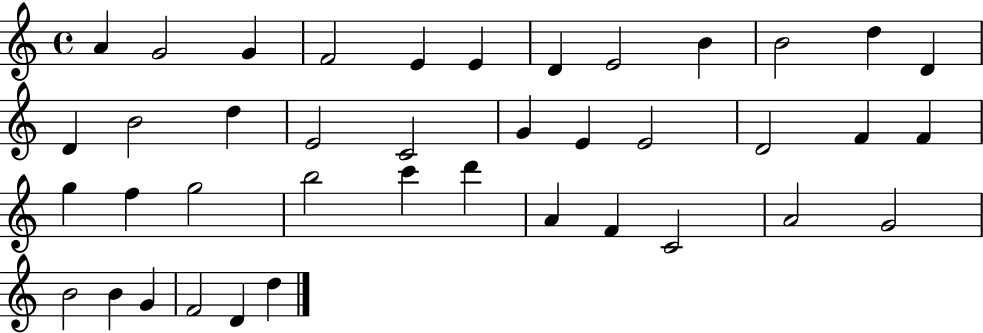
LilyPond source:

{
  \clef treble
  \time 4/4
  \defaultTimeSignature
  \key c \major
  a'4 g'2 g'4 | f'2 e'4 e'4 | d'4 e'2 b'4 | b'2 d''4 d'4 | \break d'4 b'2 d''4 | e'2 c'2 | g'4 e'4 e'2 | d'2 f'4 f'4 | \break g''4 f''4 g''2 | b''2 c'''4 d'''4 | a'4 f'4 c'2 | a'2 g'2 | \break b'2 b'4 g'4 | f'2 d'4 d''4 | \bar "|."
}